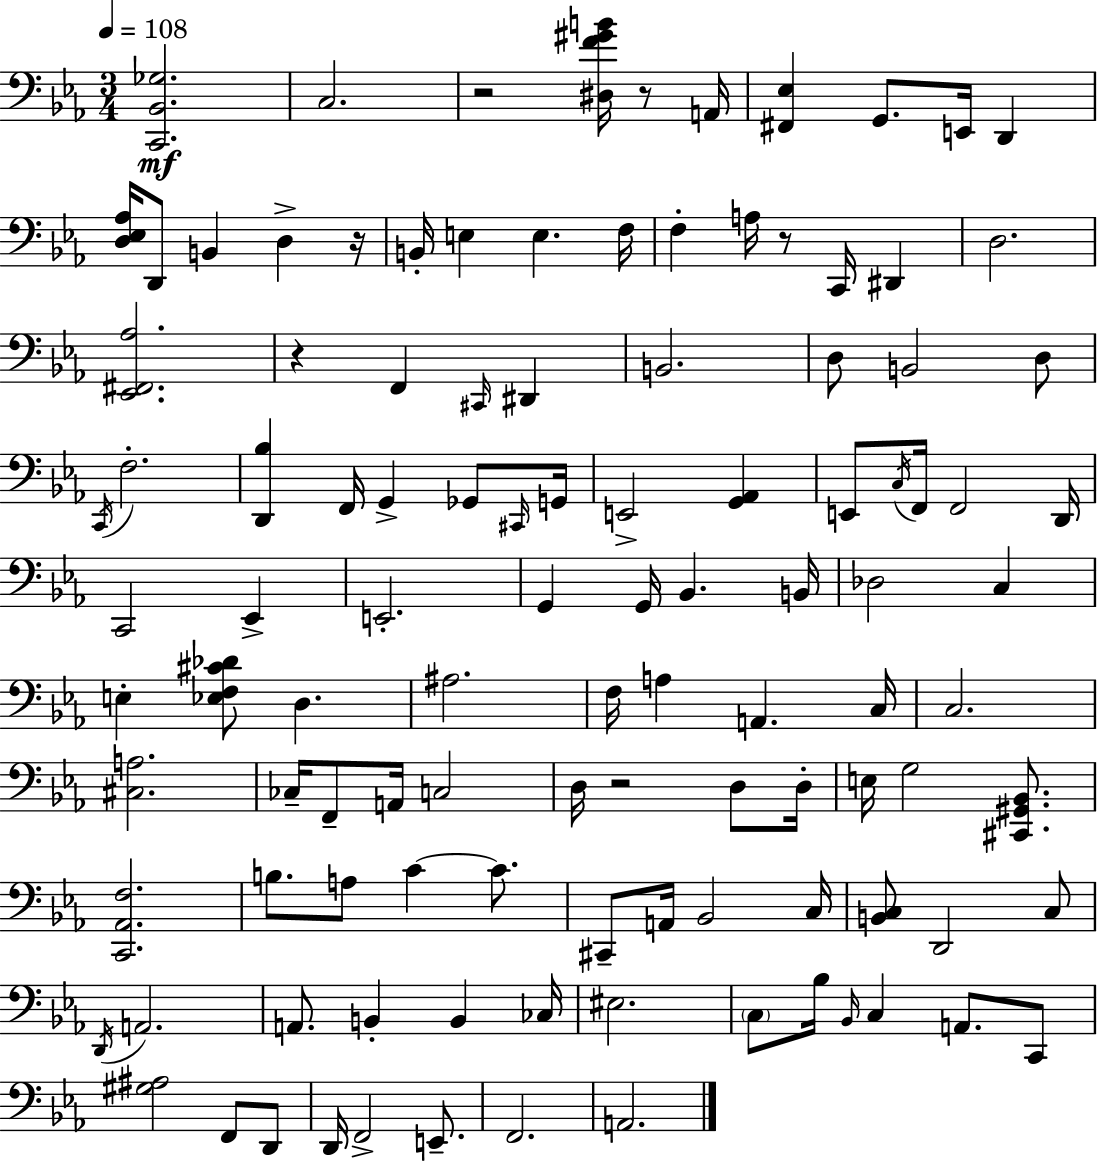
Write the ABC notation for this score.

X:1
T:
M:3/4
L:1/8
Q:1/4=108
K:Cm clef=bass
!mf![C,,B,,_G,]6 | C,6 | z4 [^D,F^G=B]/2 z =A,,/2 | [^F,,E,]2 G,,3/2 =E,,/2 D,,2 |
[D,E,A,]/2 D,, =B,,2 !accent!D,2 z/2 | .=B,,/2 =E,2 =E,3 F,/2 | .F,2 =A,/2 z C,,/2 ^D,,2 | D,6 |
[E,,^F,,A,]6 | z2 F,,2 {^C,,/2} ^D,,2 | =B,,6 | D, =B,,4 D, |
{/C,,/2} .F,6 | [D,,B,]2 F,,/2 !accent!G,,2 _G,, {^C,,/2} =G,,/2 | !accent!=E,,4 [G,,A,,]2 | =E,, {/C,/2} F,,/2 F,,4 D,,/2 |
C,,4 !accent!E,,2 | .=E,,6 | G,,2 G,,/2 B,,3 =B,,/2 | _D,4 C,2 |
.=E,2 [_E,F,^C_D] =D,3 | ^A,6 | F,/2 =A,2 =A,,3 C,/2 | C,6 |
[^C,=A,]6 | !tenuto!_C,/2 !tenuto!F,, =A,,/2 =C,4 | D,/2 z4 D, .D,/2 | =E,/2 G,4 [^C,,^G,,B,,]3/2 |
[C,,A,,F,]6 | =B,3/2 =A, C2- C3/2 | !tenuto!^C,, =A,,/2 B,,4 =C,/2 | [=B,,C,] D,,4 C, |
{/D,,/2} =A,,6 | =A,,3/2 .=B,,2 =B,,2 _C,/2 | ^E,6 | C, B,/2 {B,,/2} C,2 =A,,3/2 C,, |
[^G,^A,]4 F,, D,, | D,,/2 !accent!F,,4 !tenuto!=E,,3/2 | F,,6 | =A,,6 |]